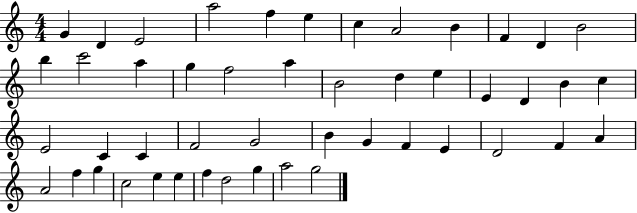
{
  \clef treble
  \numericTimeSignature
  \time 4/4
  \key c \major
  g'4 d'4 e'2 | a''2 f''4 e''4 | c''4 a'2 b'4 | f'4 d'4 b'2 | \break b''4 c'''2 a''4 | g''4 f''2 a''4 | b'2 d''4 e''4 | e'4 d'4 b'4 c''4 | \break e'2 c'4 c'4 | f'2 g'2 | b'4 g'4 f'4 e'4 | d'2 f'4 a'4 | \break a'2 f''4 g''4 | c''2 e''4 e''4 | f''4 d''2 g''4 | a''2 g''2 | \break \bar "|."
}